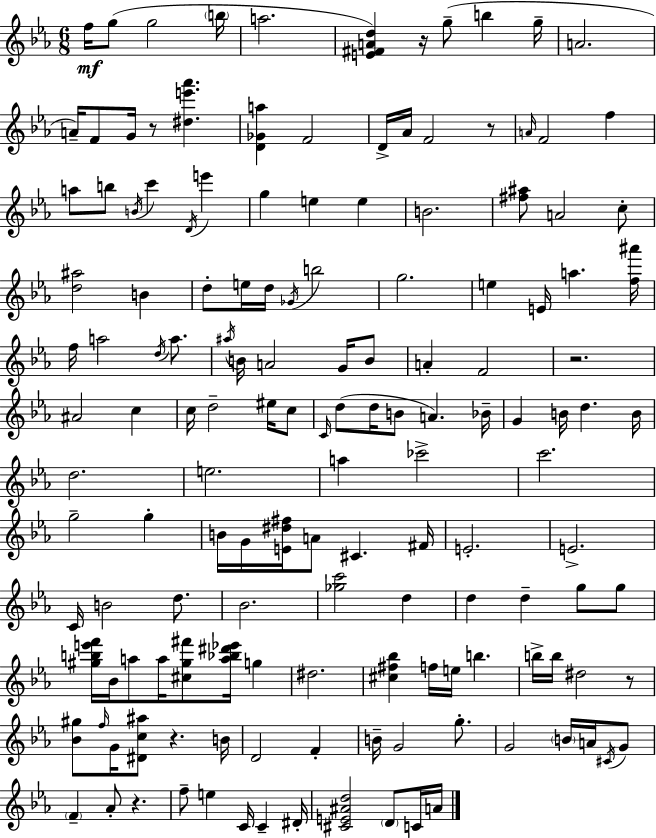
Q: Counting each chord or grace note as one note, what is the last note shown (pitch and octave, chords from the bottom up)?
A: A4